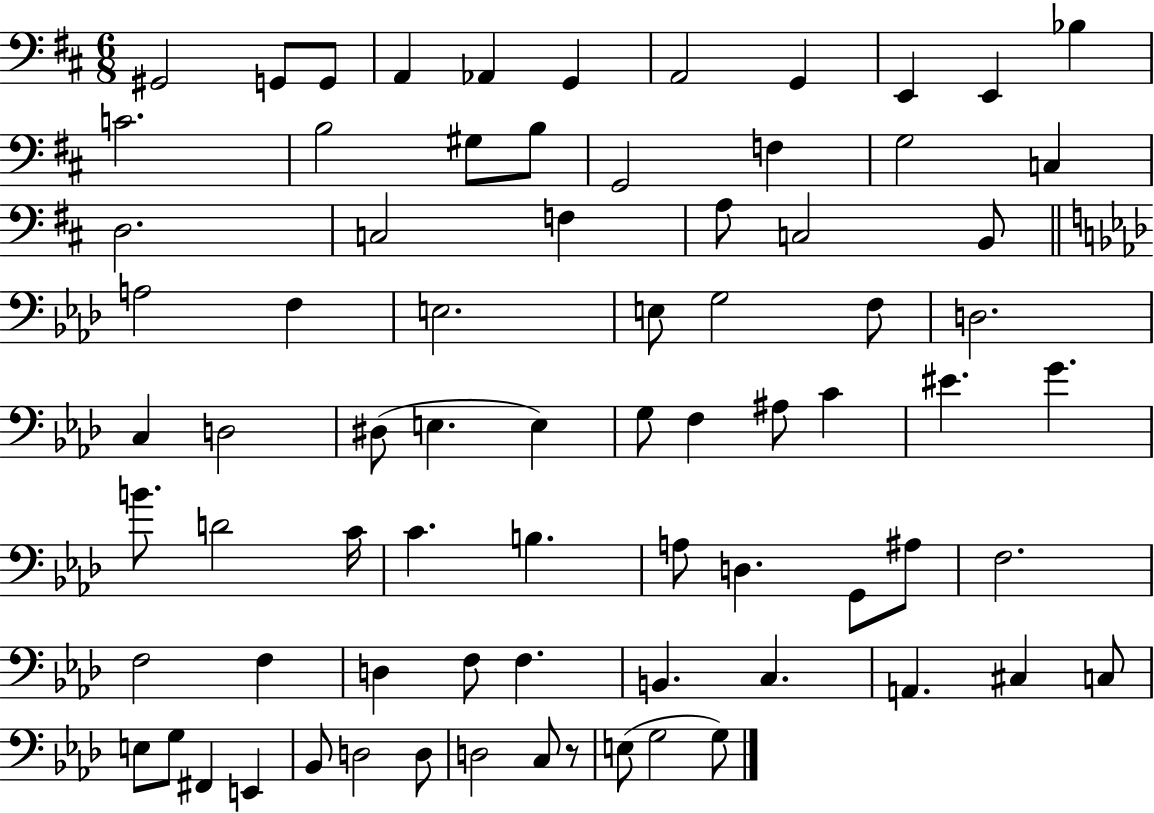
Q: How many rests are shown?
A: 1